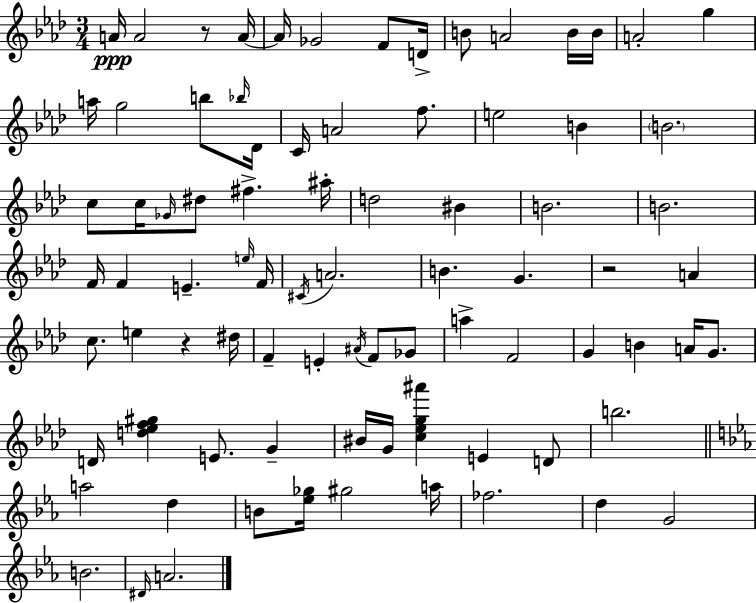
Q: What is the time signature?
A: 3/4